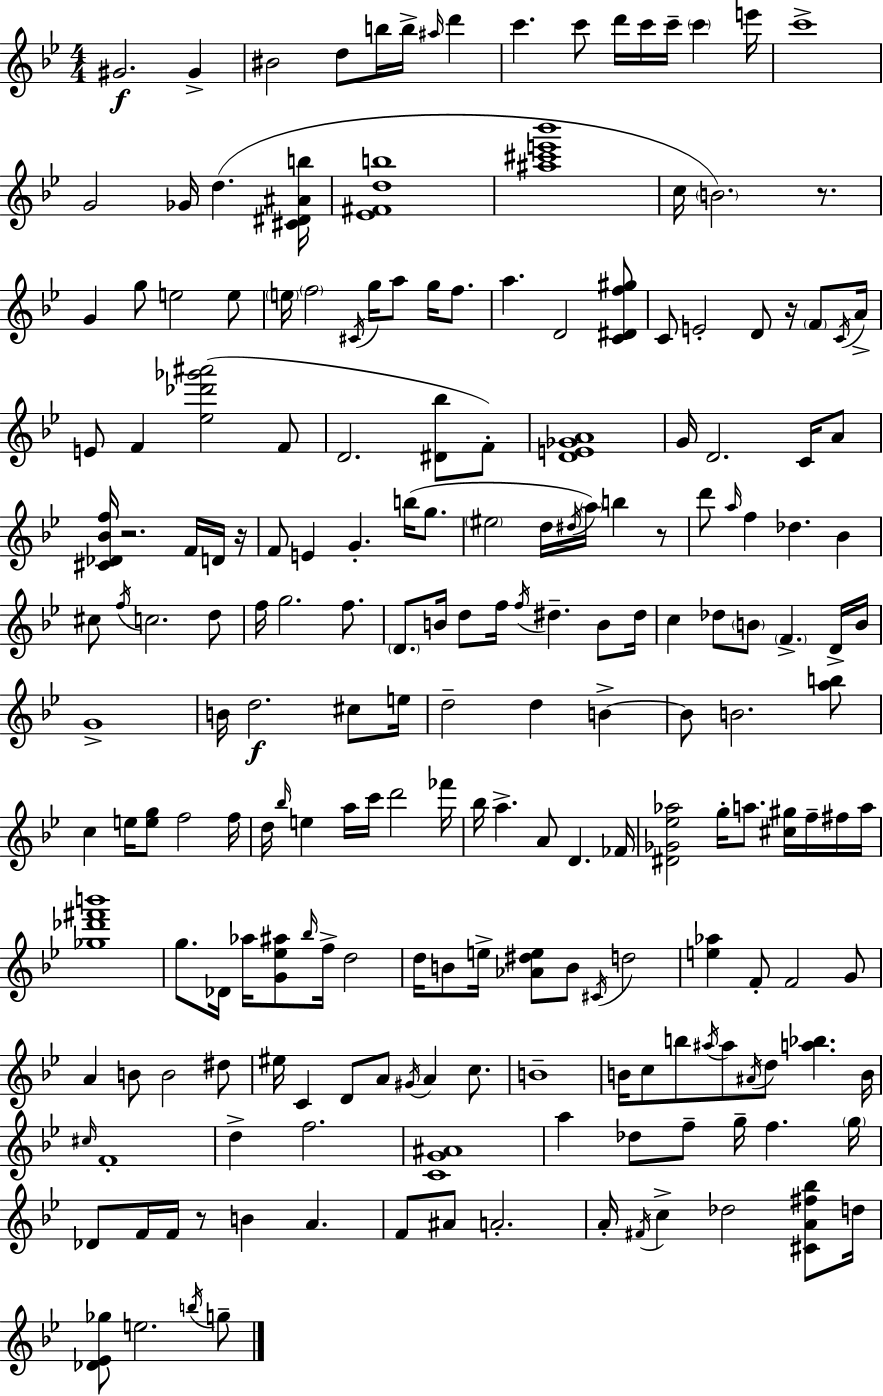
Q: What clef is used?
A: treble